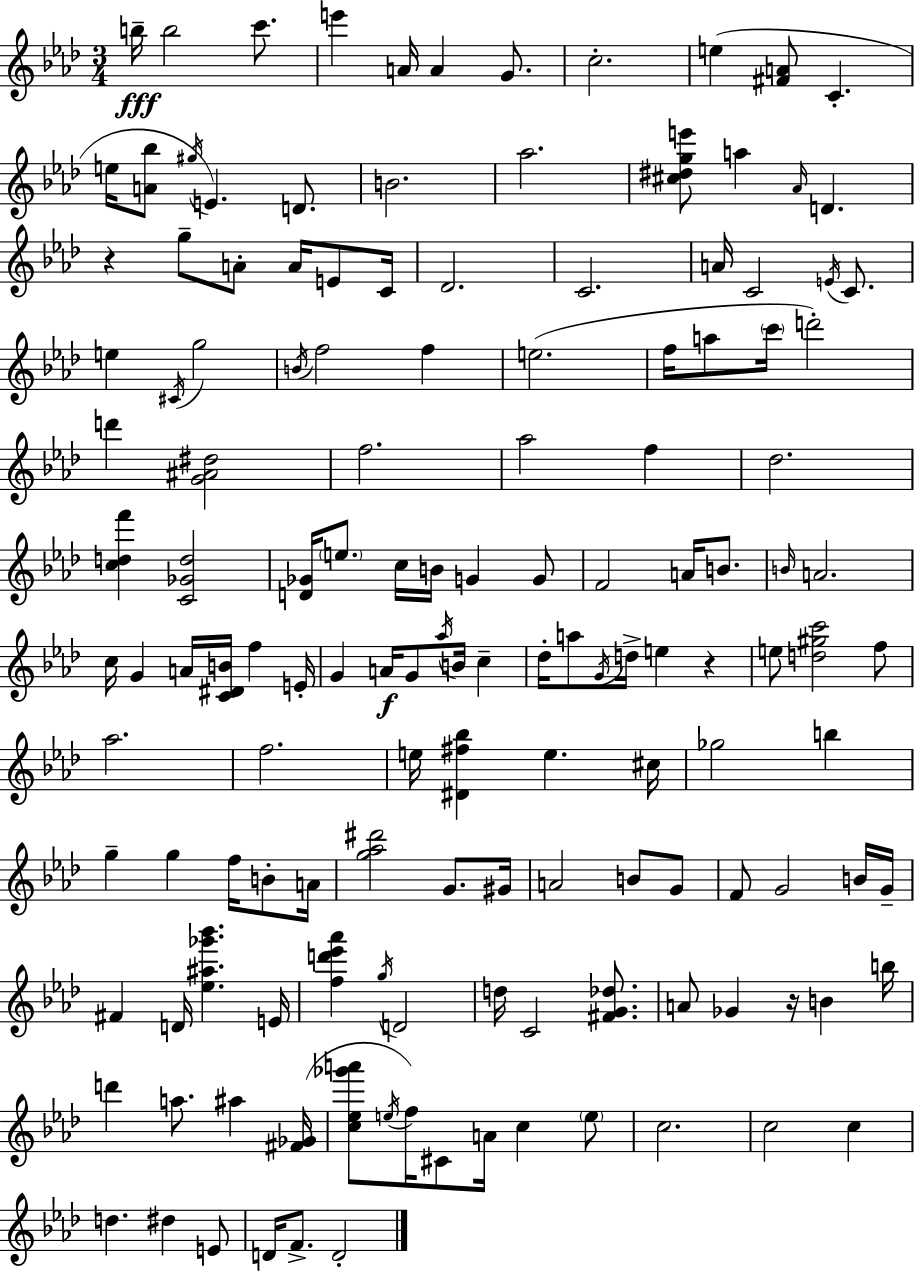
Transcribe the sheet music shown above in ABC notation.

X:1
T:
M:3/4
L:1/8
K:Fm
!fff!!tenuto!=b/2 =b4 c'3/2 | =e'2 =A/2 =A2 G3/2 | .c6 | (=e2 [^F=A] .C3 |
=e/2 [=Ab] {/^g/2} =E3) =D3/2 | =B6 | a6 | [^c^dg=e'] =a2 {_A/2} =D3 |
z2 !tenuto!g .=A =A/2 =E C/2 | D6 | C6 | =A/2 C4 {/=E/2} C3/2 |
=e2 {/^C/2} g4 | {/=B/2} f4 f2 | (=e6 | f/2 =a c'/2 .=d'4) |
=d'2 [G^A^d]4 | f6 | a4 f2 | d6 |
[c=df']2 [C_G=d]4 | [=D_G]/2 =e3/2 c/2 =B/2 =G2 =G | F4 =A/2 =B3/2 | {=B/2} =A6 |
c/2 G2 =A/2 [C^D=B]/2 f2 .=E/2 | G2 !f!=A/2 G {/_a/2} =B/2 !tenuto!c2 | .d/2 =a {/G/2} !accent!=d/2 =e2 z2 | =e [=d^gc']4 f |
a6 | f6 | =e/2 [^D^fb]2 =e3 ^c/2 | _g4 =b2 |
!tenuto!g2 g2 f/2 .=B =A/2 | [ga^d']4 G3/2 ^G/2 | =A4 =B G | F G4 =B/2 !tenuto!G/2 |
^F2 =D/2 [e^a_g'b']3 =E/2 | [f=d'e'a']2 {/g/2} =D4 | =d/2 C4 [^FG_d]3/2 | =A _G2 z/2 =B2 =b/2 |
=d'2 =a3/2 ^a2 ([^F_G]/2 | [ce_g'=a'] {/=e/2} f/2) ^C =A/2 =c2 =e | c6 | c4 c2 |
=d3 ^d2 =E | =D/2 !accent!F3/2 .=D4 |]